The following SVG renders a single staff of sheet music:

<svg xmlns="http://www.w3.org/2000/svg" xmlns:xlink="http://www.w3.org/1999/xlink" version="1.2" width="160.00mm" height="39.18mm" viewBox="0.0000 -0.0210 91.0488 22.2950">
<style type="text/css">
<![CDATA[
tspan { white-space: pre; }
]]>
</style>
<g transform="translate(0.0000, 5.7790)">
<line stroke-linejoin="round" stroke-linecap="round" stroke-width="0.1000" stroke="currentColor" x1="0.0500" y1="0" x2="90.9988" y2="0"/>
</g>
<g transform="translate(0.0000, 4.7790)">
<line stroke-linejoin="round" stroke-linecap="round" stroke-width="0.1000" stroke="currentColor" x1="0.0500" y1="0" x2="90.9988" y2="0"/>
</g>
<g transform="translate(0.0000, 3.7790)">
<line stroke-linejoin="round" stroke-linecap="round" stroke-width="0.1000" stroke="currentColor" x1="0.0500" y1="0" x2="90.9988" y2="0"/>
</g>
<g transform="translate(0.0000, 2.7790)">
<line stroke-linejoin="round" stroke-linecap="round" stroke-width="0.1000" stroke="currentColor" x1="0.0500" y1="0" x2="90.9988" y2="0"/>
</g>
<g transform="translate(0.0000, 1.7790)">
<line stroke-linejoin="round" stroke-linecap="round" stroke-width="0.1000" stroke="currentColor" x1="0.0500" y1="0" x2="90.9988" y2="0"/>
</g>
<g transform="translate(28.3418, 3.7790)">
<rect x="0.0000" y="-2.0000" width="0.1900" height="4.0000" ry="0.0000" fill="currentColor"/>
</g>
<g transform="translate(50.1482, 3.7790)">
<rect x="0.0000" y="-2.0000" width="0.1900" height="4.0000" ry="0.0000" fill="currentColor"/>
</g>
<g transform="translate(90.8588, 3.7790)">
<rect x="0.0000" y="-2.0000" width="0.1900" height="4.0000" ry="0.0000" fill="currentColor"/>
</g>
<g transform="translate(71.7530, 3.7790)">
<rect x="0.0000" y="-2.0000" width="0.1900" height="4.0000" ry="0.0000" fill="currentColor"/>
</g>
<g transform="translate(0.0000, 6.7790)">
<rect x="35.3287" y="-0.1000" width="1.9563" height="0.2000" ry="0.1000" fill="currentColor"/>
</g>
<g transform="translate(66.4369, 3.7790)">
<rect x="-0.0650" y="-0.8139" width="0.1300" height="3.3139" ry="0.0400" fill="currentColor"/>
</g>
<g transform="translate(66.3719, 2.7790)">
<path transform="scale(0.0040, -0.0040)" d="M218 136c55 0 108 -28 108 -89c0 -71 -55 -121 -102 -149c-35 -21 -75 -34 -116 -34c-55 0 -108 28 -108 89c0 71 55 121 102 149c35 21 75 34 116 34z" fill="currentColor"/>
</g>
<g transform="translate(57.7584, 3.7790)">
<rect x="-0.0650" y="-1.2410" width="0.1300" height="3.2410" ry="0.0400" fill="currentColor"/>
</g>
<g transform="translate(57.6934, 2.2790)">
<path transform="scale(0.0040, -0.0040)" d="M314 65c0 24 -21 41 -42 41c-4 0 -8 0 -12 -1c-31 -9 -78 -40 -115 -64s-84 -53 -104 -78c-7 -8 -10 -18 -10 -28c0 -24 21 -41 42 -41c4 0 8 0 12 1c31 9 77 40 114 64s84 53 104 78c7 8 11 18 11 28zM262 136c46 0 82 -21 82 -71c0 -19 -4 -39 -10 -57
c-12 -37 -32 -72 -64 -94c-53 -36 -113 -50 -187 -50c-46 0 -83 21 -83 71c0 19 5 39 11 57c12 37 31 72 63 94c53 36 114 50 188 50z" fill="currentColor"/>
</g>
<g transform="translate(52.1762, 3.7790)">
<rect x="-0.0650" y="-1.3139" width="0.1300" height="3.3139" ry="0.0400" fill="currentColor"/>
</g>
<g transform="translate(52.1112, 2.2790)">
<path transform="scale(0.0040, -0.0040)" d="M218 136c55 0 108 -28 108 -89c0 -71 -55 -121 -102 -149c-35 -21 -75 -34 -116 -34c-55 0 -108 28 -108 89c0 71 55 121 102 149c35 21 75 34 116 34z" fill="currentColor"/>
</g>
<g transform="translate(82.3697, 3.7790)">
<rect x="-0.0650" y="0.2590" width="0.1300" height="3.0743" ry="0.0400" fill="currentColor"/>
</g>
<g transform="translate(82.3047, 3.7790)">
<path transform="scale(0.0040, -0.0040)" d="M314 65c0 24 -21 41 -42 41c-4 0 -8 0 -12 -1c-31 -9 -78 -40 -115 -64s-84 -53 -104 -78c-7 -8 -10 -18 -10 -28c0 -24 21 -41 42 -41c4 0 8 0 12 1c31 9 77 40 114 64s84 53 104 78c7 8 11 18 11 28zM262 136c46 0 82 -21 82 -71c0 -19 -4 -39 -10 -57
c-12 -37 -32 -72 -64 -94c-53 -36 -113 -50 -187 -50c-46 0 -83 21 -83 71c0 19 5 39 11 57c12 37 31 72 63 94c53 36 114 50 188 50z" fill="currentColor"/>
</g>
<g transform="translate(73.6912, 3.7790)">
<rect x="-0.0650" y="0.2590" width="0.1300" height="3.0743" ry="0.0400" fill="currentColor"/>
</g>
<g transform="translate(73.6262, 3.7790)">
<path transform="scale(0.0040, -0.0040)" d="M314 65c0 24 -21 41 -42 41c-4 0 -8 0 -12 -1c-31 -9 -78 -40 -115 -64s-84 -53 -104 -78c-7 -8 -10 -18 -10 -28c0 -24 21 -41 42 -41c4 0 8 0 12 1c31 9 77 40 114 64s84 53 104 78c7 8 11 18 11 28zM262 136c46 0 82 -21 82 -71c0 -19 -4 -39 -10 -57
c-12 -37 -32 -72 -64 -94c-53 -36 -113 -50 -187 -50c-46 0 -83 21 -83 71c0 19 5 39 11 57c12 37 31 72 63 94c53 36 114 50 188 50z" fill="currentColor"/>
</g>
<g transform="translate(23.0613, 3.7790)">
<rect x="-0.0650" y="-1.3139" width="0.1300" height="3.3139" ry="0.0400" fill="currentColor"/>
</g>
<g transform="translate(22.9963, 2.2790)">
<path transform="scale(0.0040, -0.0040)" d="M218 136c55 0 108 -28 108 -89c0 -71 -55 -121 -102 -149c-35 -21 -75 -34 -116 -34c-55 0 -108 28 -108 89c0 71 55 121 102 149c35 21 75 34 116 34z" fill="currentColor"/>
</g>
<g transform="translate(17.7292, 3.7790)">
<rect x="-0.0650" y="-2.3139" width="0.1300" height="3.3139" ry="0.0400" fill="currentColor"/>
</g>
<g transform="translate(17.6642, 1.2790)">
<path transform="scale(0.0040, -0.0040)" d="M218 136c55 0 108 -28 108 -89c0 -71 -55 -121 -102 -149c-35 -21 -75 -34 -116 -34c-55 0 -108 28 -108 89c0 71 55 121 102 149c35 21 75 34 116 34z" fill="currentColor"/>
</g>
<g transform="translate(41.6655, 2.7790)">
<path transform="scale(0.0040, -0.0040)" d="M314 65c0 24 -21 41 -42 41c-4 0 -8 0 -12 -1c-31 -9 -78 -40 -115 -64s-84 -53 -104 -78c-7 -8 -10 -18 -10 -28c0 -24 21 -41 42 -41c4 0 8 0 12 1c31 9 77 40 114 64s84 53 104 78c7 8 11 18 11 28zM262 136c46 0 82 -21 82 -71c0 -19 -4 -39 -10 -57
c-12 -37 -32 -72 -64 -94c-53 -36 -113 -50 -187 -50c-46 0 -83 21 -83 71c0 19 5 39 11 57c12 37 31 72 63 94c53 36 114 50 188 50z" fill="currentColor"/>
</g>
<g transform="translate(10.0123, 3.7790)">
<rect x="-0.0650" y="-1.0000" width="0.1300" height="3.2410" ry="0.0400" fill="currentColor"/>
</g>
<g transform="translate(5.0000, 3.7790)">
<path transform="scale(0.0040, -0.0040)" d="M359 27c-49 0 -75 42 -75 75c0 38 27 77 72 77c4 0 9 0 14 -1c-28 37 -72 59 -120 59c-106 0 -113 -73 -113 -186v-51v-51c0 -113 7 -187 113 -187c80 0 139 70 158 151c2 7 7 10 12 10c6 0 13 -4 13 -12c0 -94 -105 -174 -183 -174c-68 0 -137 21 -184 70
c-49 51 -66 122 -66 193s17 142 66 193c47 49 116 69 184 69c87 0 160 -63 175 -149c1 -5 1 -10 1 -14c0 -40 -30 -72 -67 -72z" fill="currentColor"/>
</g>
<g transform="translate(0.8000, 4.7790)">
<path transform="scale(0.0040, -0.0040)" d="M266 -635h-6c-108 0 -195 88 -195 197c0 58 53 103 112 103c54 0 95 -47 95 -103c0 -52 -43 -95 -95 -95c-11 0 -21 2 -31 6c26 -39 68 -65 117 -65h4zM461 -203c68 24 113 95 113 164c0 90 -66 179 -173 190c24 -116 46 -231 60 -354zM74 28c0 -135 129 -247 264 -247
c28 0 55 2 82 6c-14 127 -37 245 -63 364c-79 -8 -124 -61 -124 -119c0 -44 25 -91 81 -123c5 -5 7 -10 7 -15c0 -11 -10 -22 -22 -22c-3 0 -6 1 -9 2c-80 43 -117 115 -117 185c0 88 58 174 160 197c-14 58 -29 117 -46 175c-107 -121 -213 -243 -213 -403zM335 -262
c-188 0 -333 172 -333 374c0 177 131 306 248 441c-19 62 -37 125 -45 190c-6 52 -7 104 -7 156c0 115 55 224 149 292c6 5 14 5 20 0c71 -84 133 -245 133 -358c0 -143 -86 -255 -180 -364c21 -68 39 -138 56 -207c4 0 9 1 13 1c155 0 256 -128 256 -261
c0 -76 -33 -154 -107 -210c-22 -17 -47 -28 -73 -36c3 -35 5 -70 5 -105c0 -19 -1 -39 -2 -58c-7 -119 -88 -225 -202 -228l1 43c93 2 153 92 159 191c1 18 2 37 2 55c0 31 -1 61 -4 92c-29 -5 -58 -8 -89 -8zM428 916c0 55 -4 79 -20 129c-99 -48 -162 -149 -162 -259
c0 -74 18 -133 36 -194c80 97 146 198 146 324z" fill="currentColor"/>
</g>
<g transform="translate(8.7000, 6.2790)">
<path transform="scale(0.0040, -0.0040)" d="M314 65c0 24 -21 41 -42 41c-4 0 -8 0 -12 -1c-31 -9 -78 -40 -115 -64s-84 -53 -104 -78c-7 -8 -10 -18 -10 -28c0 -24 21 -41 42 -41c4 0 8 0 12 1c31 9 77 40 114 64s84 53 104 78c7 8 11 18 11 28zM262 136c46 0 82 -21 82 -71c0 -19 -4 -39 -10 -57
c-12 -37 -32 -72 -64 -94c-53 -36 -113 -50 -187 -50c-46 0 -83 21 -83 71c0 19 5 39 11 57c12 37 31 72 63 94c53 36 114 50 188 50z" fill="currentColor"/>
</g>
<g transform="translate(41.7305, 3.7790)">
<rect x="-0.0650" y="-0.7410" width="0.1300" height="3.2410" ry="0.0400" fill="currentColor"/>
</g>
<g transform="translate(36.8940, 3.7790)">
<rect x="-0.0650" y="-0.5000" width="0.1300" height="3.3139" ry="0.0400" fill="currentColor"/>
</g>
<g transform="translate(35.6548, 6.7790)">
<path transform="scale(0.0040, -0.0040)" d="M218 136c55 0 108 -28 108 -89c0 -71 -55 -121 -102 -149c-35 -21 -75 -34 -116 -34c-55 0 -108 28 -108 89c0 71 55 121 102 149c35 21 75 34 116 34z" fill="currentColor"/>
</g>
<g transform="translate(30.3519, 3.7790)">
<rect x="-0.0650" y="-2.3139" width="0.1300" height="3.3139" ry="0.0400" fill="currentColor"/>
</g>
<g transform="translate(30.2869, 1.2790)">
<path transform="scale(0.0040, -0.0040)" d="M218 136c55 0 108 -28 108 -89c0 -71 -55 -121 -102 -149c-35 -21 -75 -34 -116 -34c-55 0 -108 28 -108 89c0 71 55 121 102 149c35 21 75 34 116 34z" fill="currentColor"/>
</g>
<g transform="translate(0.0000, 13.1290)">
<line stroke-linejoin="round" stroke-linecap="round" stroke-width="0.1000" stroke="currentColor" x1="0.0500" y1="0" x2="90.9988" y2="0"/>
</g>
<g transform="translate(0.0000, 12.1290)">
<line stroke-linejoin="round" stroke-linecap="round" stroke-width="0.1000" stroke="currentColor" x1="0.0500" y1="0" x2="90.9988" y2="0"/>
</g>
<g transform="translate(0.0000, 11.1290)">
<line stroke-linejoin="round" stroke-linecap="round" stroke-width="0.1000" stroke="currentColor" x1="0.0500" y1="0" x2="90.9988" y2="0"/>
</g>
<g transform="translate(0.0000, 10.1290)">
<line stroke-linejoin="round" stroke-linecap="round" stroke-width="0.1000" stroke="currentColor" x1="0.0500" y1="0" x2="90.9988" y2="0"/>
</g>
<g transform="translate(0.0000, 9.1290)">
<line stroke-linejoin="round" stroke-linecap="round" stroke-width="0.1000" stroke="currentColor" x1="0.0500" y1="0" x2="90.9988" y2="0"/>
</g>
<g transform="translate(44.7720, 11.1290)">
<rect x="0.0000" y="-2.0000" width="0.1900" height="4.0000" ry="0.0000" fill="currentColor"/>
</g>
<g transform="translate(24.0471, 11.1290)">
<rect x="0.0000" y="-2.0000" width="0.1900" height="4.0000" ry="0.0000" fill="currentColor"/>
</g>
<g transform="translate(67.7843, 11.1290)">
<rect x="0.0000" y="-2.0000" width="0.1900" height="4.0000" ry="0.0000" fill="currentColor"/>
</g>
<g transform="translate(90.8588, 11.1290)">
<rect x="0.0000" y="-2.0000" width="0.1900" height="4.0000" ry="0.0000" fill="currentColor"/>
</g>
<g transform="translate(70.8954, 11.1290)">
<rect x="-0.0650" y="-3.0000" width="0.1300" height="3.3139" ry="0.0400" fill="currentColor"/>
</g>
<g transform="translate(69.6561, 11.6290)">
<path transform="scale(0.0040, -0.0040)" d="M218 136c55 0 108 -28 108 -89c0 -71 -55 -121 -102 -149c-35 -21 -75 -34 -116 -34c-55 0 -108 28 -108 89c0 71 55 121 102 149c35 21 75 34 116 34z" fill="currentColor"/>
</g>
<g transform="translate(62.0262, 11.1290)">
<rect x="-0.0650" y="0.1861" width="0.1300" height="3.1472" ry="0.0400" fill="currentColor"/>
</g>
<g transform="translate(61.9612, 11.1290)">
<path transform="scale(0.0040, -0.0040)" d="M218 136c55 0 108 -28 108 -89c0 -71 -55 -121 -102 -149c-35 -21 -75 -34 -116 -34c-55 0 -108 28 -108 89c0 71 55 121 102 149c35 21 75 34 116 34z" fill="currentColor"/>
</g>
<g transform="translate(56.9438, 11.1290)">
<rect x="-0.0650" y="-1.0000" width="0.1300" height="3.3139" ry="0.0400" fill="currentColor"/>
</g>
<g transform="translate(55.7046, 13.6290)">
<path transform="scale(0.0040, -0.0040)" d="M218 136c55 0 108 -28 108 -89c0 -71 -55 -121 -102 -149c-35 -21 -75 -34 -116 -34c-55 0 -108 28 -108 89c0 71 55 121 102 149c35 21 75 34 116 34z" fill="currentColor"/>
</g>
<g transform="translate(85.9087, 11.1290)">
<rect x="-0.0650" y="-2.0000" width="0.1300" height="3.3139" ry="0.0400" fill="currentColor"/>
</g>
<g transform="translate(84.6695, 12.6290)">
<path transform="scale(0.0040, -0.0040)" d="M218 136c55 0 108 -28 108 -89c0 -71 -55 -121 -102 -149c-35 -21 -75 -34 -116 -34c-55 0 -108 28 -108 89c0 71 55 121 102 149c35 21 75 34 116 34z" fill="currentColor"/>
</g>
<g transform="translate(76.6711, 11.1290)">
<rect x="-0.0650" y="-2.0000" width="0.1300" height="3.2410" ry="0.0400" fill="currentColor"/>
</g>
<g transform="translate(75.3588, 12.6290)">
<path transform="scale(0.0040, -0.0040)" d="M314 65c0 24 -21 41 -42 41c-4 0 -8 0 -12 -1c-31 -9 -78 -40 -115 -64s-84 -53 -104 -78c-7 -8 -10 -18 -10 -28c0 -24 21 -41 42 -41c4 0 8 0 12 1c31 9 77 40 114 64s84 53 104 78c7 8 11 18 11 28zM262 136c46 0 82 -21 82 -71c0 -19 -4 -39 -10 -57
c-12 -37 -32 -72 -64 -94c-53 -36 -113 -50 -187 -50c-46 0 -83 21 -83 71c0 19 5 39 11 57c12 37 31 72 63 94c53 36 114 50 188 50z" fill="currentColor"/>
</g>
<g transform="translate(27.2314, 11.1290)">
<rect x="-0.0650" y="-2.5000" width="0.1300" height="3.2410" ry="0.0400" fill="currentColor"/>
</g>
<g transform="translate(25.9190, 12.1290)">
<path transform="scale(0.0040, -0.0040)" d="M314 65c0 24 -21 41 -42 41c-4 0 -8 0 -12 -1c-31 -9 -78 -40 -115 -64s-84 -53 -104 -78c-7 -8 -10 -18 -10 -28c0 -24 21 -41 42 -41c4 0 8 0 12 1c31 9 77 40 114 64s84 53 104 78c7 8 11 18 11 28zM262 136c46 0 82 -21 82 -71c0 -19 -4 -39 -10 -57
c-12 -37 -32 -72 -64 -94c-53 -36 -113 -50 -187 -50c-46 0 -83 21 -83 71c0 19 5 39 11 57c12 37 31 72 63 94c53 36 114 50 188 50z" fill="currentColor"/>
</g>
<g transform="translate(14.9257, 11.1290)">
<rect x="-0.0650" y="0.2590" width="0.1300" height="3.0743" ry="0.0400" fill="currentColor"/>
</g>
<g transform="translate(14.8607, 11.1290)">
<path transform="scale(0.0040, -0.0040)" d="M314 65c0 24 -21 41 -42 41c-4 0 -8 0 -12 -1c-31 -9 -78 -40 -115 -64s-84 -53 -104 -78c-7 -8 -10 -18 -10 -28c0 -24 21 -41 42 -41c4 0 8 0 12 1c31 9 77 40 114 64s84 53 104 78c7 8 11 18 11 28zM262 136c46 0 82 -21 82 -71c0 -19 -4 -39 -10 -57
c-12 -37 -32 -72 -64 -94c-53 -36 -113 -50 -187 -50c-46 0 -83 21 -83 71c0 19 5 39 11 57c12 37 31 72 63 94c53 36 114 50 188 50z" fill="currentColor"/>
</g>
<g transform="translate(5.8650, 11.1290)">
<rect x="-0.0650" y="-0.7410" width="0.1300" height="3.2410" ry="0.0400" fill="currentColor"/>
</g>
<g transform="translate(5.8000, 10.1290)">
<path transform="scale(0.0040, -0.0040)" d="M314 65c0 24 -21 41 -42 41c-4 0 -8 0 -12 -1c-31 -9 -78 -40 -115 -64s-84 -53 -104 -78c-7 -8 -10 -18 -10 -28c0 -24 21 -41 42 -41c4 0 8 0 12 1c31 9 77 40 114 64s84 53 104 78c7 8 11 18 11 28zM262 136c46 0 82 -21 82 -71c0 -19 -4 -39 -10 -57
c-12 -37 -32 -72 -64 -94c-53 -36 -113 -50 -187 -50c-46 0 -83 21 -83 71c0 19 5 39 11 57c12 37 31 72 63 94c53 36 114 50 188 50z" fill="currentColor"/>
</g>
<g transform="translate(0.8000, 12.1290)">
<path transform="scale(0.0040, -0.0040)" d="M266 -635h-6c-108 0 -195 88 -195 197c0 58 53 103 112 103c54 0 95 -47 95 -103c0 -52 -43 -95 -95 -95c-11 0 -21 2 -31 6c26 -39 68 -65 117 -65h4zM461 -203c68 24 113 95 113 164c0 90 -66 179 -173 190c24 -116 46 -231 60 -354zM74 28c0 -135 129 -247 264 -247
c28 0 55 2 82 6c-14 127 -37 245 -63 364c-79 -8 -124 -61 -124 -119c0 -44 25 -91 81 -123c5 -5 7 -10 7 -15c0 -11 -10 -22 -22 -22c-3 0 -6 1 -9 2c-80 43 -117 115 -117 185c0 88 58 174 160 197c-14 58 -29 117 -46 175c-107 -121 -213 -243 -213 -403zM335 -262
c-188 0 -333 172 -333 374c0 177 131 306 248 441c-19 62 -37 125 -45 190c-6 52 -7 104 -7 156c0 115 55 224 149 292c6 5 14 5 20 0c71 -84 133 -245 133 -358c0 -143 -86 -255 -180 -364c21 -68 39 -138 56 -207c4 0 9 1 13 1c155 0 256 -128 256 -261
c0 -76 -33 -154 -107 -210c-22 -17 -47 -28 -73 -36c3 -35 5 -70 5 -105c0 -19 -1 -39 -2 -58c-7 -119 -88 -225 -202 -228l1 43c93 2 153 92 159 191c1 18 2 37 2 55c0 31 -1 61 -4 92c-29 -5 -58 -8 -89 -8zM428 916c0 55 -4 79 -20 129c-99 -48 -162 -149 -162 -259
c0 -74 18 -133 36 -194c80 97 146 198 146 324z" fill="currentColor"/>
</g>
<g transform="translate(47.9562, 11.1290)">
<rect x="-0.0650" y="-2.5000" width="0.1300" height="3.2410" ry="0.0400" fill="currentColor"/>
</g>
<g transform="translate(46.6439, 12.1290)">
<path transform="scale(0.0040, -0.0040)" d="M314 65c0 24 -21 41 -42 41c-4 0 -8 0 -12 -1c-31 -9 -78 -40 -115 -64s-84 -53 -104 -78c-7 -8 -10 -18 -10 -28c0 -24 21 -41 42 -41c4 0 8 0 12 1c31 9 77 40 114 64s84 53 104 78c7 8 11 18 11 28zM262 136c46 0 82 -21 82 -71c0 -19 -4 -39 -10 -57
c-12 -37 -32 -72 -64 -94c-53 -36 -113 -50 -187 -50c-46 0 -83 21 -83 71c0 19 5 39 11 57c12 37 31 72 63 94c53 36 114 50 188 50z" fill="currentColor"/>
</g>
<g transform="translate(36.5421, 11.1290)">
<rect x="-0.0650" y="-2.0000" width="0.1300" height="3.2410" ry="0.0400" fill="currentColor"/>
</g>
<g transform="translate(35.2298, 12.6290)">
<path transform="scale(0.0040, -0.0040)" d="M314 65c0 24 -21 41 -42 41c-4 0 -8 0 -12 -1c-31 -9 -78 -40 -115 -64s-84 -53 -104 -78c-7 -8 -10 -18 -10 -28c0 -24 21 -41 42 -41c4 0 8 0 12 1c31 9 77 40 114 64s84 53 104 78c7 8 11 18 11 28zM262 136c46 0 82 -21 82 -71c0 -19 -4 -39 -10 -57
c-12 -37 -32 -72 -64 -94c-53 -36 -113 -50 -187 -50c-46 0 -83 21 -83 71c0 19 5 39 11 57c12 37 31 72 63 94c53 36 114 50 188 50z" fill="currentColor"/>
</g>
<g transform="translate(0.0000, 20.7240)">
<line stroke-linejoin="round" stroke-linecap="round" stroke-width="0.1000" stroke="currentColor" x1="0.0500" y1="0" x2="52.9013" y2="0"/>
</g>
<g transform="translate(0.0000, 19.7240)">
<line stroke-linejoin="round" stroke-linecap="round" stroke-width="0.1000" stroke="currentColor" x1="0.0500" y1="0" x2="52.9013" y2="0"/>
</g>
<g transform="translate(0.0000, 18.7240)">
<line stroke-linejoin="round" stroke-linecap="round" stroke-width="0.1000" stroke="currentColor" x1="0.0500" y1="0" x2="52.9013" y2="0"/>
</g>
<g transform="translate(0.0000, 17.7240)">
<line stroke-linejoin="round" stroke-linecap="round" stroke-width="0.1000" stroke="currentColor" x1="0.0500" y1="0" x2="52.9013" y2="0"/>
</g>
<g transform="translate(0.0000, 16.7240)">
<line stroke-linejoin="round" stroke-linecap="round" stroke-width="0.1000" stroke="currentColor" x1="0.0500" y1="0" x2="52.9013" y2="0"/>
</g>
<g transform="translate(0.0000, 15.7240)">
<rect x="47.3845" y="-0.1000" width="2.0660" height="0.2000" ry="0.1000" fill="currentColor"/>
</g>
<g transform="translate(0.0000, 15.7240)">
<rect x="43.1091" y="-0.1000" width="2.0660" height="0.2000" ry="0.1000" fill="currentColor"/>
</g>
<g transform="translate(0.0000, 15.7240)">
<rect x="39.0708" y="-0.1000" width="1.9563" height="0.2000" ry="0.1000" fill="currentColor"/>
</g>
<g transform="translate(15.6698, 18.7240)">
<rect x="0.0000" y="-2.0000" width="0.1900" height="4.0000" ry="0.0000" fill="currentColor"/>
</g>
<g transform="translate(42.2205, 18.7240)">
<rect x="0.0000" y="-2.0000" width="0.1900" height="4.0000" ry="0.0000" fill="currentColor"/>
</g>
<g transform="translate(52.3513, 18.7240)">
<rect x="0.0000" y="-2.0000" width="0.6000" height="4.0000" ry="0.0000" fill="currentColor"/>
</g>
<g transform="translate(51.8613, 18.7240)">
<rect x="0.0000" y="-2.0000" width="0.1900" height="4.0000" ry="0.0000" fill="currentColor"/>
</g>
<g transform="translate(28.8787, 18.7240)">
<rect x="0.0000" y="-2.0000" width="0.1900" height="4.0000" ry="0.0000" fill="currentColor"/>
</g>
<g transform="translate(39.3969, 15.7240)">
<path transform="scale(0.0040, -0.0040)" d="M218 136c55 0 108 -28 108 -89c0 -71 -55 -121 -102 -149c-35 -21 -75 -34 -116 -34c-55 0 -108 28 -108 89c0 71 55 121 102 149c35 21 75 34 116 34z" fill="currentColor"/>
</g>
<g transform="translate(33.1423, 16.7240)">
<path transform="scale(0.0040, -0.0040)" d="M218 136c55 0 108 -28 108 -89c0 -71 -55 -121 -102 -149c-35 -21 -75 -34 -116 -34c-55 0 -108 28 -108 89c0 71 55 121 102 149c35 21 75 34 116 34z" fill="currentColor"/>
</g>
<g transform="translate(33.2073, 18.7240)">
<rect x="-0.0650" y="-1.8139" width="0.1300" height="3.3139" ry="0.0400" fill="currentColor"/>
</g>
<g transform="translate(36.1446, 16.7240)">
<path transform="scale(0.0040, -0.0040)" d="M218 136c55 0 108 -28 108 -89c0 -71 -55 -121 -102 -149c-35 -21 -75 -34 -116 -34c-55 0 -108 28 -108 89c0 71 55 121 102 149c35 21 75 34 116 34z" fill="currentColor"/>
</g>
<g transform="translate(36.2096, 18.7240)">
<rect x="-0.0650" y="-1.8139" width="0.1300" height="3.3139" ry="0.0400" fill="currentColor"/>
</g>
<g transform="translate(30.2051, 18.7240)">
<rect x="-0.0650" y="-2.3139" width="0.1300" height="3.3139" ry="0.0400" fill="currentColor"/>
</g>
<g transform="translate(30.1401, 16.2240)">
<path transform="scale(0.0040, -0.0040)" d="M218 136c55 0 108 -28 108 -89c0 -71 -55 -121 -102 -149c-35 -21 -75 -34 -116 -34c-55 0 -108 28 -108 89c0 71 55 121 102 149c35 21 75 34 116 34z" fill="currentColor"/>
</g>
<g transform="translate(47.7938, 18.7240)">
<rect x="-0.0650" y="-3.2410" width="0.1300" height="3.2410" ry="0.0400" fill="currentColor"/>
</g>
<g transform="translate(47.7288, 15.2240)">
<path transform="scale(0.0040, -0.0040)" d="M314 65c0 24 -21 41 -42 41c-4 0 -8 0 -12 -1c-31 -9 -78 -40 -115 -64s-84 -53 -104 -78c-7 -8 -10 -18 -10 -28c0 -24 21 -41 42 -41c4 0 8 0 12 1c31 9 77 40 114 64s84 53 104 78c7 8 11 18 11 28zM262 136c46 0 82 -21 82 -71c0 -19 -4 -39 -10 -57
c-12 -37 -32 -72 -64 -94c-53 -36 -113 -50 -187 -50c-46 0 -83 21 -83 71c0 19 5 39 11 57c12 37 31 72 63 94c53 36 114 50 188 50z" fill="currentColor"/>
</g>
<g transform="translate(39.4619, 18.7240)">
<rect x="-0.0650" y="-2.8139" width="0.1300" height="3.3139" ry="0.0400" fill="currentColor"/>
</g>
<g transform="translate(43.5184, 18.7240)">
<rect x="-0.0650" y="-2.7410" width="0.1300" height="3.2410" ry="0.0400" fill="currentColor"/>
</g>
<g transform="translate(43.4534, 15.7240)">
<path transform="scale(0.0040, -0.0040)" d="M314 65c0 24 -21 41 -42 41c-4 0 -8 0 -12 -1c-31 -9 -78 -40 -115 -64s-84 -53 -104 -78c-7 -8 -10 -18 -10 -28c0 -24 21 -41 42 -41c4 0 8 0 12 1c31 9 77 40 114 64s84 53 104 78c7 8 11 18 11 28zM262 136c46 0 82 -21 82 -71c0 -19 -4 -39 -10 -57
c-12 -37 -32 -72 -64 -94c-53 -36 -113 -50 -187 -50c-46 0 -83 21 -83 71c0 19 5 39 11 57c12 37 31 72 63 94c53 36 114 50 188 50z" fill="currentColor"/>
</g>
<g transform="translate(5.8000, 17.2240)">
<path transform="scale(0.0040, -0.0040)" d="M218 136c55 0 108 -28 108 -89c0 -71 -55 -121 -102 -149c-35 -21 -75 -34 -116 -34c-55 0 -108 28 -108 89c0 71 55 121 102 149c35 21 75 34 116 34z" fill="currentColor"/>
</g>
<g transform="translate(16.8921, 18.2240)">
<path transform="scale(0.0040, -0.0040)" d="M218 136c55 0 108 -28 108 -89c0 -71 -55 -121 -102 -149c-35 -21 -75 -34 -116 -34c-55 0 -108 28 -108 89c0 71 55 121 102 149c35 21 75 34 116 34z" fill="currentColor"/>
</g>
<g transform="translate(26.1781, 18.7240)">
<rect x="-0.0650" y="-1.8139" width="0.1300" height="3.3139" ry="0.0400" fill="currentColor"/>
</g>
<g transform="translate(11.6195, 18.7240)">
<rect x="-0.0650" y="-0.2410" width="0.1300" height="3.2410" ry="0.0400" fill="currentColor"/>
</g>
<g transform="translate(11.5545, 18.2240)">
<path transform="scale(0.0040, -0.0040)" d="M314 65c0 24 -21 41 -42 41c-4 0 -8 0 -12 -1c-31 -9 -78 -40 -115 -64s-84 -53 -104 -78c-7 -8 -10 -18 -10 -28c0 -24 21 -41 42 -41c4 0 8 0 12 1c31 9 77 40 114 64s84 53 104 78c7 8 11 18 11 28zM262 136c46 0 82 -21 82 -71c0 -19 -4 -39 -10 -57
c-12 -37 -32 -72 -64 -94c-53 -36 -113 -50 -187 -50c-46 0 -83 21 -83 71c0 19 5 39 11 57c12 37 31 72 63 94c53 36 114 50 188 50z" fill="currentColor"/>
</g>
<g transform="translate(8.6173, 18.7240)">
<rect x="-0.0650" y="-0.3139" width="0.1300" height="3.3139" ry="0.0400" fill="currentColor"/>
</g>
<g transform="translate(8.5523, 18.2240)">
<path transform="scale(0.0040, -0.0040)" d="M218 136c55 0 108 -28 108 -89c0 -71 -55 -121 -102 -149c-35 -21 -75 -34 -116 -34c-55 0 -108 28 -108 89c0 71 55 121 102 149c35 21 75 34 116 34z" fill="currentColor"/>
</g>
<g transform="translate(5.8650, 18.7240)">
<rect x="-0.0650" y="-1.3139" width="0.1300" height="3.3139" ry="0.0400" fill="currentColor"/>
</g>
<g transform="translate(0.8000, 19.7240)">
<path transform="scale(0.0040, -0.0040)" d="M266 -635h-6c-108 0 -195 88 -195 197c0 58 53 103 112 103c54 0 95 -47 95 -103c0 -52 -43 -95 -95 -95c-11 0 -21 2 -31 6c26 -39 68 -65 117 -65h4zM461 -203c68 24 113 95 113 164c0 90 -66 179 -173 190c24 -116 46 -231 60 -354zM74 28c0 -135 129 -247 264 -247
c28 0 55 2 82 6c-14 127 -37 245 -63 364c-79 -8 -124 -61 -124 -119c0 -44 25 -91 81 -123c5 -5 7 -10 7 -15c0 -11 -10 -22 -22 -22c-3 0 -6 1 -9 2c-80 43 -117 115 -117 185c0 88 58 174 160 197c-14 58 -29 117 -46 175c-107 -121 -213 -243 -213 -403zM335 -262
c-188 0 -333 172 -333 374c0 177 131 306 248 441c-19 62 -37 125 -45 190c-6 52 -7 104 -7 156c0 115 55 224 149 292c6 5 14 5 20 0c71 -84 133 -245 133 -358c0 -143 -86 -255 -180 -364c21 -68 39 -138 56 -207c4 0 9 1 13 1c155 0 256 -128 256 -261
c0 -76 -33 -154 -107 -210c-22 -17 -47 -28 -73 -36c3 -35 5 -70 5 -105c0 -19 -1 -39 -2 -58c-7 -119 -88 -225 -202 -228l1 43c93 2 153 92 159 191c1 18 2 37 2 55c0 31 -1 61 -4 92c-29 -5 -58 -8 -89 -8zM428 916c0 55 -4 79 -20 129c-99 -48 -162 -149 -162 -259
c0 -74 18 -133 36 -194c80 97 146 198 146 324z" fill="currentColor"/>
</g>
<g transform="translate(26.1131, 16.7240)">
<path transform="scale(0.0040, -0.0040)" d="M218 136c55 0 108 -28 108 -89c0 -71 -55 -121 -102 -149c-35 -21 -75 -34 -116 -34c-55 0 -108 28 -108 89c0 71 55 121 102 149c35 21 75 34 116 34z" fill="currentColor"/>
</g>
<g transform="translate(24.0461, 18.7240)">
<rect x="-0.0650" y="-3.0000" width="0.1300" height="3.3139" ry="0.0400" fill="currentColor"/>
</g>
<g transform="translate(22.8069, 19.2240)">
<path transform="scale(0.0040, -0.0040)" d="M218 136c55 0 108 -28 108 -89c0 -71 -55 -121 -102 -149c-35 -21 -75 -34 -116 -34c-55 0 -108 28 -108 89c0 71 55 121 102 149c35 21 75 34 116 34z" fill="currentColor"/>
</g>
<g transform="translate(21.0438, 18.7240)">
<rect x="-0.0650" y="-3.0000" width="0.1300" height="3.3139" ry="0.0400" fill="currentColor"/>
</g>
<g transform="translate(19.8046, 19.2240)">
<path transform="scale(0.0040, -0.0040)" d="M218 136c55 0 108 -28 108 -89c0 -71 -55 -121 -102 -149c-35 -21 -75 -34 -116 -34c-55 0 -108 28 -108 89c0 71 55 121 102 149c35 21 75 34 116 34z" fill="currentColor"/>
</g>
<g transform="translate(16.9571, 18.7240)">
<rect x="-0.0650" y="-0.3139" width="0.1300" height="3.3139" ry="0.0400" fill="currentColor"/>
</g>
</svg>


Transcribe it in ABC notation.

X:1
T:
M:C
L:1/8
K:C
D4 g2 e2 | g2 C2 d4 | e2 e4 d2 | B4 B4 |
d4 B4 | G4 F4 | G4 D2 B2 | A2 F4 F2 |
e2 c2 c4 | c2 A2 A2 f2 | g2 f2 f2 a2 | a4 b4 |]